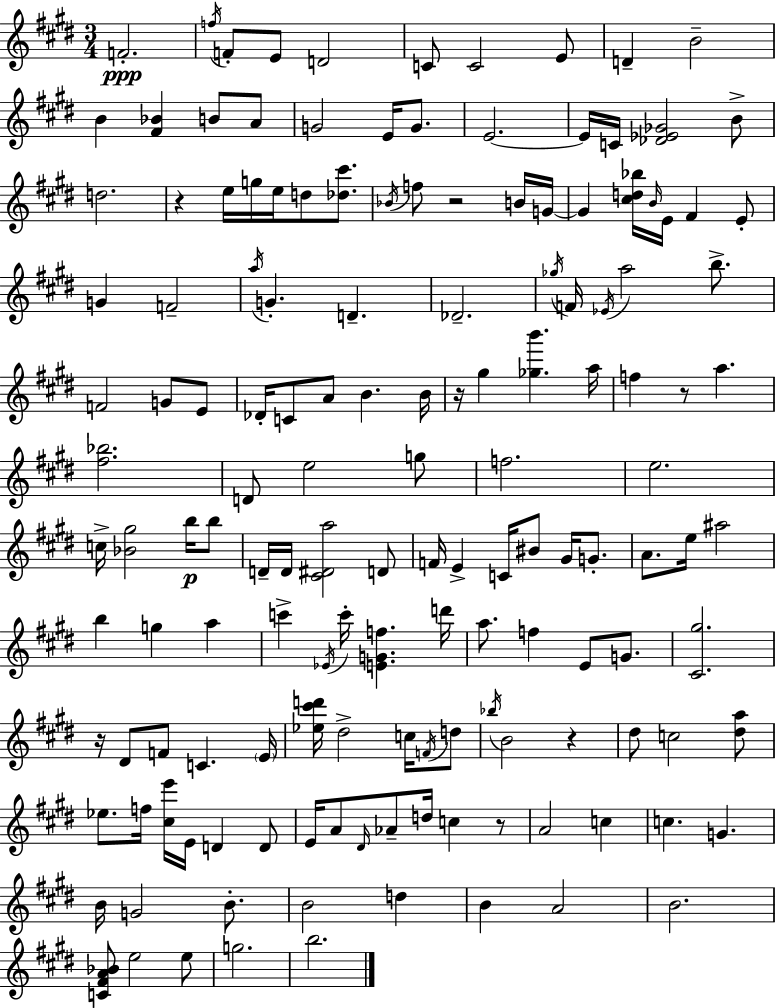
X:1
T:
M:3/4
L:1/8
K:E
!ppp!.=F6 | {/=f/2} .=F E =D4 | =C =C4 E | !tenuto!=D2 !tenuto!B4 |
B2 [F_B]2 =B A | =G4 E/2 =G3/2 | E6- | E/2 =C/2 [_D_E_G]4 !accent!B |
=d6 | z2 e/2 =g/2 e/2 =d [_dc']3/2 | {/_B/2} =f z4 =B/2 =G/2- | =G2 [c=d_b]/2 {=B/2} E/2 F2 .E |
=G2 !tenuto!=F4 | {/a/2} .=G3 !tenuto!=D3 | !tenuto!_D6 | {/_g/2} =F/2 {/_E/2} a4 !accent!b3/2 |
=F4 =G E | ._D/2 =C A B3 B/2 | z/2 g2 [_gb']3 a/2 | =f2 z a3 |
[f_b]6 | =D e4 =g | =f6 | e6 |
!accent!=c/2 [_Bg]4 !p!=b/2 =b | !tenuto!=D/2 =D/2 [C^Da]4 =D | =F/2 !accent!E2 =C/2 ^B G/2 .=G3/2 | A3/2 e/2 ^a4 |
b2 =g2 a2 | !accent!=c'2 {/_E/2} .=c'/2 [=E=G=f]3 =d'/2 | a3/2 =f2 E =G3/2 | [Cg]6 |
z/2 D =F =C3 E/2 | [_ec'=d']/2 !accent!^d4 =c/2 {/=F/2} =d | {/_b/2} =B4 z2 | d =c4 [da] |
_e3/2 =f/2 [c=e']/2 =E/2 =D2 =D | E/2 A {D/2} !tenuto!_A =d/2 =c2 z | A4 =c2 | =c3 =G3 |
B/2 =G4 .B3/2 | B4 =d2 | B2 A4 | B6 |
[=CFA_B] e4 e | =g6 | b6 |]